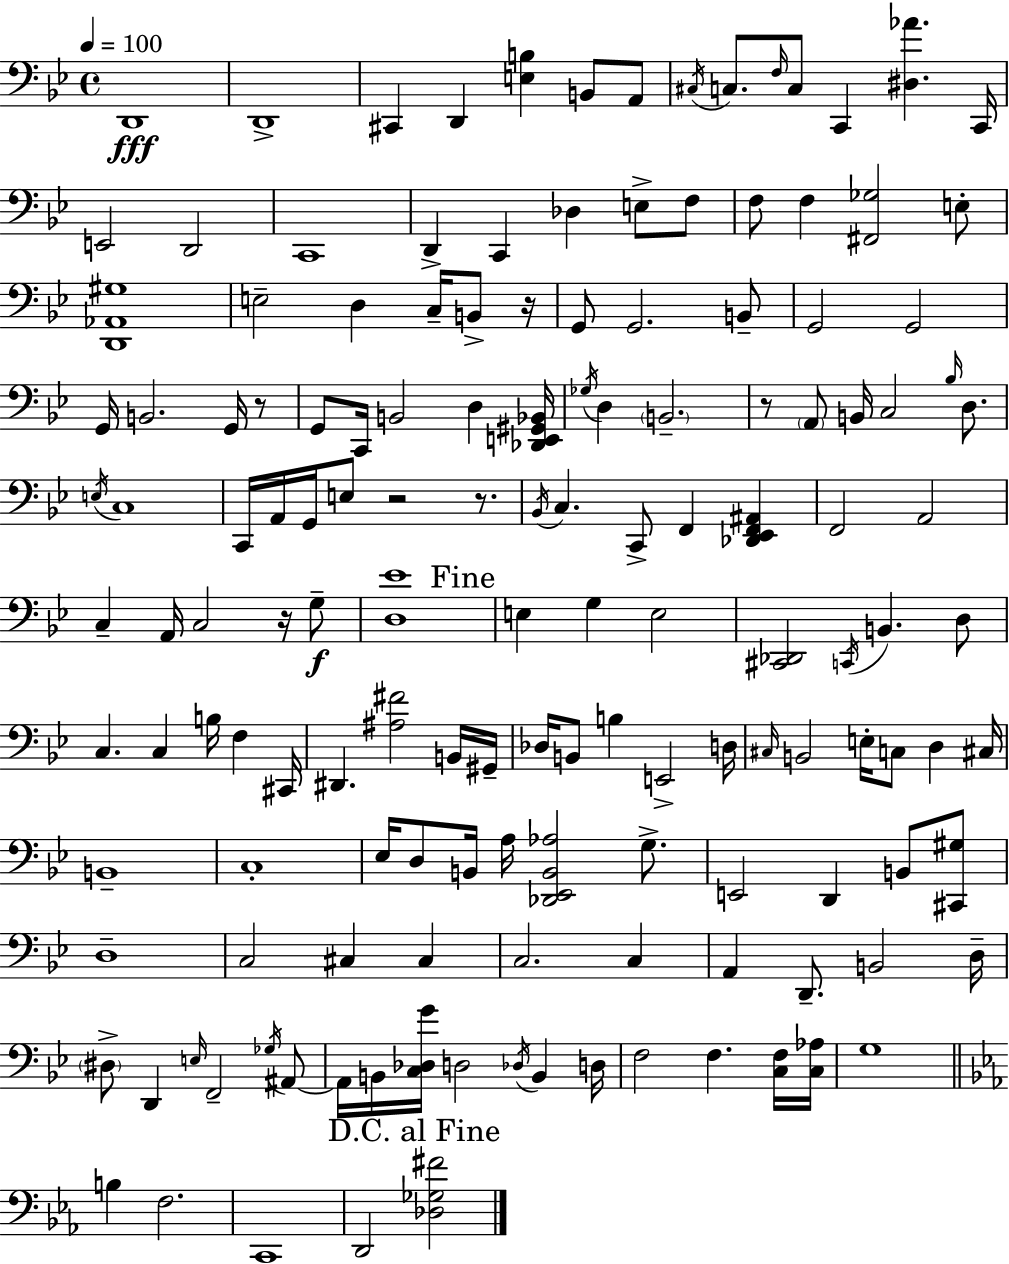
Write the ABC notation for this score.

X:1
T:
M:C
L:1/8
Q:1/4=100
K:Bb clef=bass
!fff!D,,8 | !accent!D,,8 | ^C,,2 D,,2 [=E,=B,]2 =B,, A,, | {/^C,/2} =C,3/2 {F,/2} =C, =C,,2 [^D,_A]3 =C,,/2 |
=E,,4 D,,4 | C,,8 | !accent!D,,2 C,,2 _D,2 !accent!=E, F, | F, F,2 [^F,,_G,]4 .=E, |
[D,,_A,,^G,]8 | !tenuto!=E,4 D,2 !tenuto!C,/2 !accent!=B,, z/2 | G,, G,,6 !tenuto!=B,, | G,,4 G,,4 |
G,,/2 =B,,6 G,,/2 z | G,, C,,/2 =B,,4 D,2 [_D,,=E,,^G,,_B,,]/2 | {/_G,/2} D,2 !tenuto!=B,,6 | z A,, =B,,/2 C,4 {_B,/2} D,3/2 |
{/=E,/2} C,8 | C,,/2 A,,/2 G,,/2 =E, z4 z3/2 | {/B,,/2} C,3 !accent!C,, F,,2 [_D,,E,,F,,^A,,]2 | F,,4 A,,4 |
!tenuto!C,2 A,,/2 C,4 z/2 !f!!tenuto!G, | [D,E]8 "^Fine"| =E,2 G,2 =E,4 | [^C,,_D,,]4 {/=C,,/2} =B,,3 =D, |
C,3 C,2 =B,/2 F,2 ^C,,/2 | ^D,,3 [^A,^F]4 =B,,/2 !tenuto!^G,,/2 | _D,/2 =B,, =B,2 !accent!=E,,4 =D,/2 | {^C,/2} =B,,4 .=E,/2 =C, D,2 ^C,/2 |
!tenuto!=B,,8 | .C,8 | E,/2 D, =B,,/2 A,/2 [_D,,E,,=B,,_A,]4 !accent!G,3/2 | =E,,4 D,,2 =B,, [^C,,^G,] |
!tenuto!D,8 | C,4 ^C,2 ^C,2 | C,6 C,2 | A,,2 !tenuto!D,,3/2 =B,,4 !tenuto!D,/2 |
!accent!^D, =D,,2 {=E,/2} !tenuto!F,,4 {/_G,/2} ^A,,- | ^A,,/2 =B,,/2 [C,_D,G]/2 =D,4 {/_D,/2} =B,,2 =D,/2 | F,4 F,3 [C,F,]/2 [C,_A,]/2 | G,8 ||
K:Eb clef=bass
=B,2 F,6 | C,,8 | D,,4 [_D,_G,^F]4 "^D.C. al Fine"|]